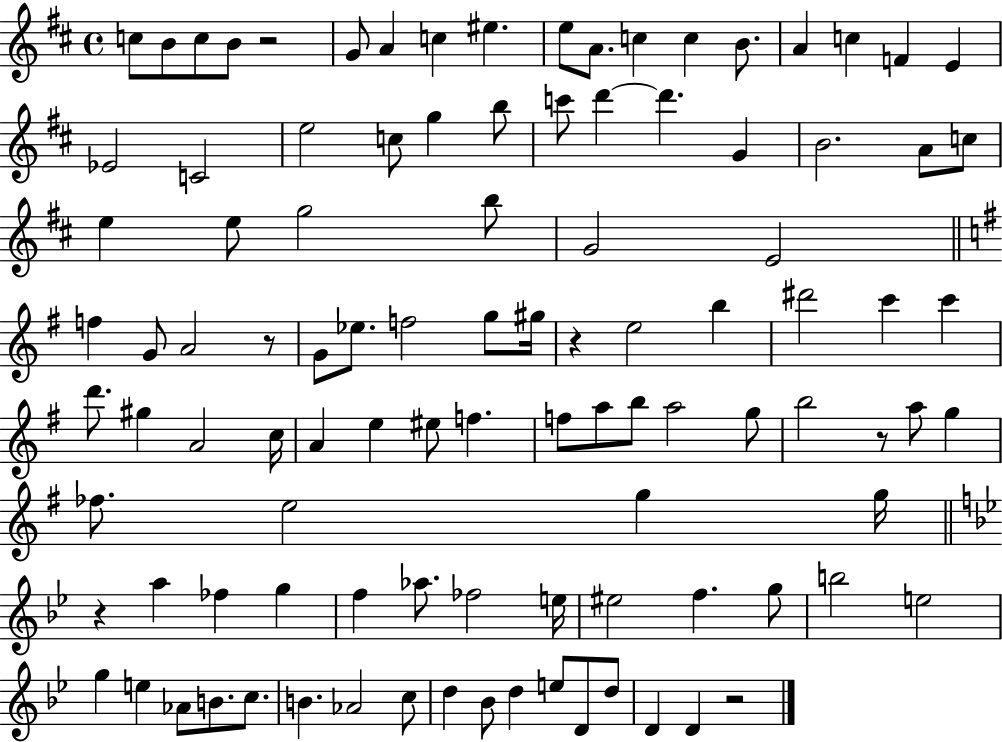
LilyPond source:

{
  \clef treble
  \time 4/4
  \defaultTimeSignature
  \key d \major
  c''8 b'8 c''8 b'8 r2 | g'8 a'4 c''4 eis''4. | e''8 a'8. c''4 c''4 b'8. | a'4 c''4 f'4 e'4 | \break ees'2 c'2 | e''2 c''8 g''4 b''8 | c'''8 d'''4~ d'''4. g'4 | b'2. a'8 c''8 | \break e''4 e''8 g''2 b''8 | g'2 e'2 | \bar "||" \break \key g \major f''4 g'8 a'2 r8 | g'8 ees''8. f''2 g''8 gis''16 | r4 e''2 b''4 | dis'''2 c'''4 c'''4 | \break d'''8. gis''4 a'2 c''16 | a'4 e''4 eis''8 f''4. | f''8 a''8 b''8 a''2 g''8 | b''2 r8 a''8 g''4 | \break fes''8. e''2 g''4 g''16 | \bar "||" \break \key bes \major r4 a''4 fes''4 g''4 | f''4 aes''8. fes''2 e''16 | eis''2 f''4. g''8 | b''2 e''2 | \break g''4 e''4 aes'8 b'8. c''8. | b'4. aes'2 c''8 | d''4 bes'8 d''4 e''8 d'8 d''8 | d'4 d'4 r2 | \break \bar "|."
}